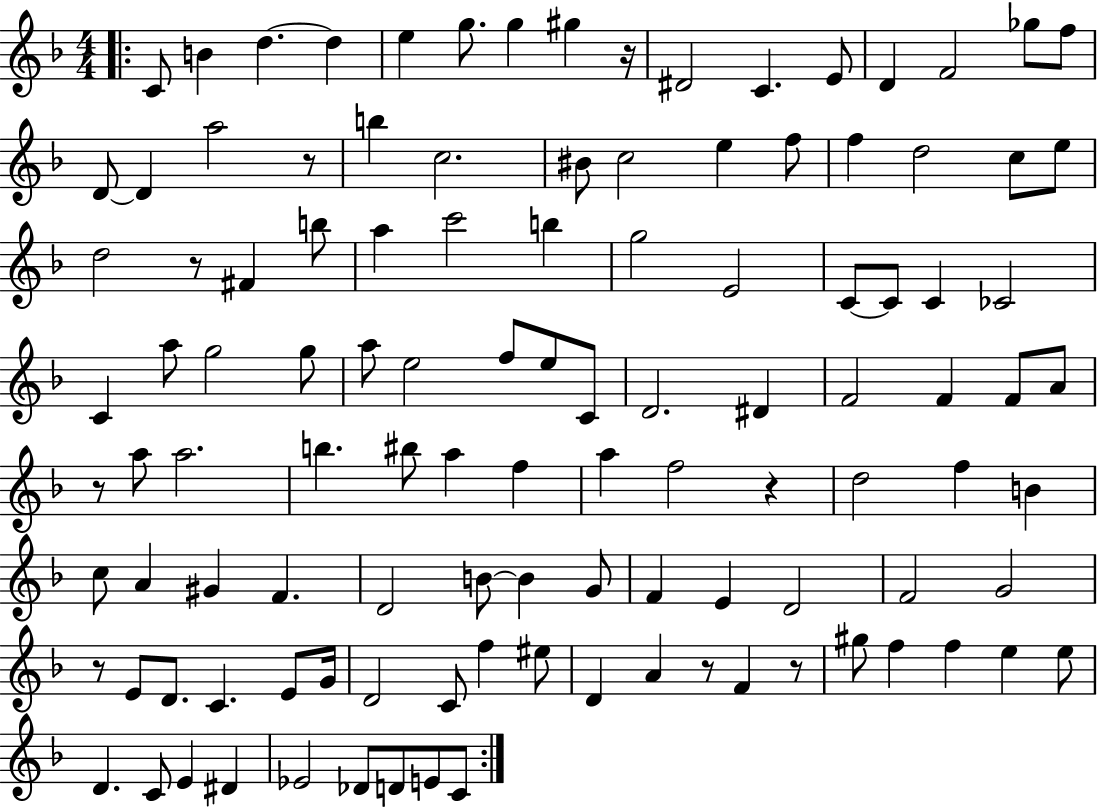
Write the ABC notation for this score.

X:1
T:
M:4/4
L:1/8
K:F
|: C =B2 d3- d2 | e2 g3/2 g2 ^g2 z/2 | ^D4 C3 E | D2 F4 _g f |
D- D2 a4 z | =b2 c6 | ^B c4 e2 f | f2 d4 c e |
d4 z ^F2 =b | a2 c'4 =b2 | g4 E4 | C- C C2 _C4 |
C2 a g4 g | a e4 f e C | D6 ^D2 | F4 F2 F A |
z a a6 | =b3 ^b a2 f2 | a2 f4 z2 | d4 f2 =B2 |
c A2 ^G2 F3 | D4 =B- =B2 G | F2 E2 D4 | F4 G4 |
z E D3/2 C3 E G/2 | D4 C f2 ^e | D2 A2 z F2 z | ^g f2 f2 e2 e |
D3 C E2 ^D2 | _E4 _D =D =E C :|